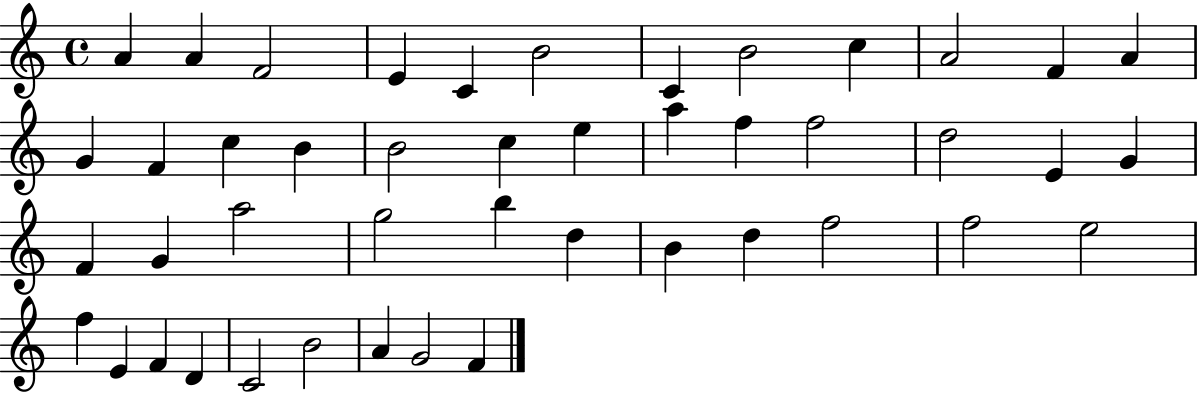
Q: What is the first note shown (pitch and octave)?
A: A4